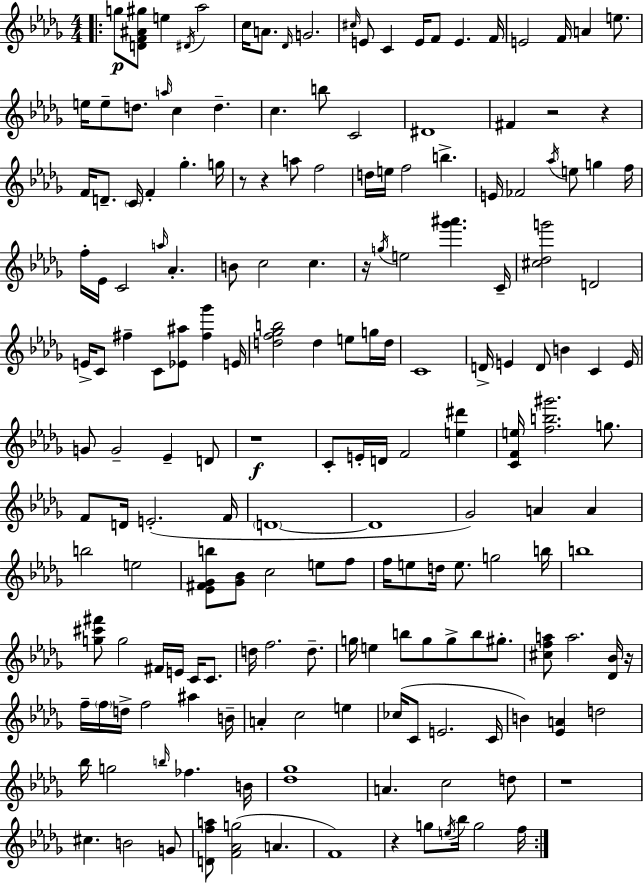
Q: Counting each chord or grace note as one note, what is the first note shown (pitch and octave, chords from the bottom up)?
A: G5